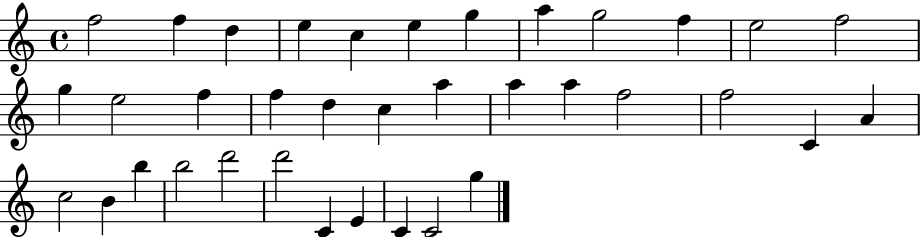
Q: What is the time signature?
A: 4/4